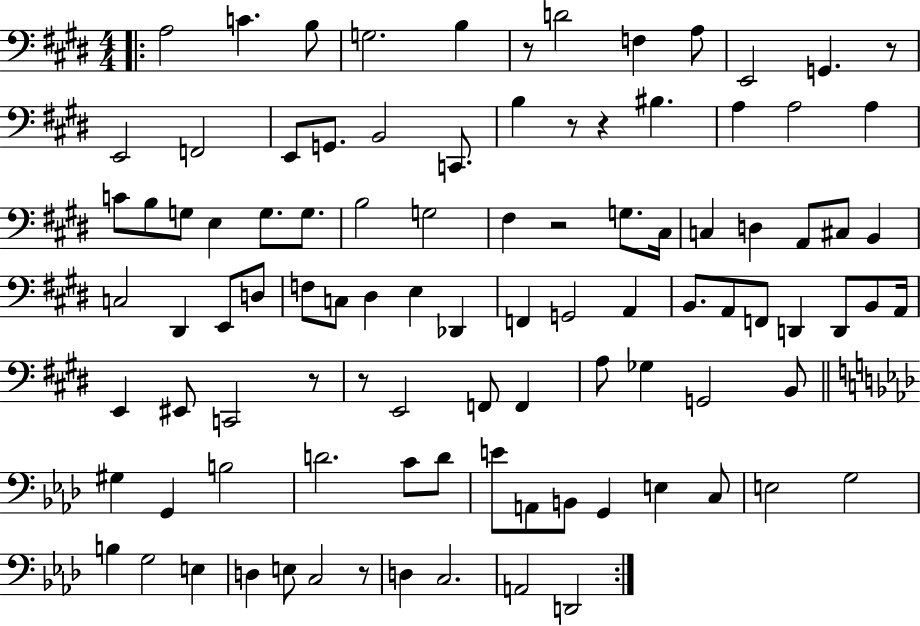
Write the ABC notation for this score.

X:1
T:
M:4/4
L:1/8
K:E clef=bass
|: A,4 =C3 B, | =G,6 B,2 | z =D4 =F,2 A, | E,,4 =G,,3 z |
E,,4 =F,,4 | E,, =G,,3/2 B,,4 =C,,3/2 | B,2 z z2 ^B,3 | A,2 A,4 A,2 |
=C B, =G, E,2 =G,3/2 =G,3/2 | B,4 =G,4 | F,2 z4 =G,3/2 C,/2 | =C,2 =D,2 A,, ^C, B,,2 |
=C,4 D,,2 E,, =D, | =F, =C, D,2 E,2 _D,,2 | =F,,2 =G,,4 A,,2 | B,,3/2 A,, =F,, =D,,2 =D,, B,, A,,/2 |
E,,2 ^E,, =C,,4 z | z E,,4 =F,, =F,,2 | A, _G,2 =G,,4 B,, ||
K:Ab clef=bass
^G,2 =G,,2 =B,4 | =D6 C =D | =E =A,, =B,, G,,2 =E,2 C, | =E,4 G,4 |
=B,2 G,4 =E,2 | =D,2 =E, C,4 z | =D,2 C,6 | =A,,4 =D,,4 :|